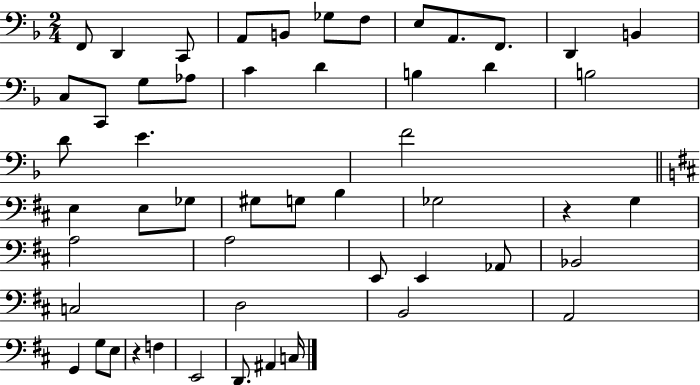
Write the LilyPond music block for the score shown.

{
  \clef bass
  \numericTimeSignature
  \time 2/4
  \key f \major
  f,8 d,4 c,8 | a,8 b,8 ges8 f8 | e8 a,8. f,8. | d,4 b,4 | \break c8 c,8 g8 aes8 | c'4 d'4 | b4 d'4 | b2 | \break d'8 e'4. | f'2 | \bar "||" \break \key b \minor e4 e8 ges8 | gis8 g8 b4 | ges2 | r4 g4 | \break a2 | a2 | e,8 e,4 aes,8 | bes,2 | \break c2 | d2 | b,2 | a,2 | \break g,4 g8 e8 | r4 f4 | e,2 | d,8. ais,4 c16 | \break \bar "|."
}